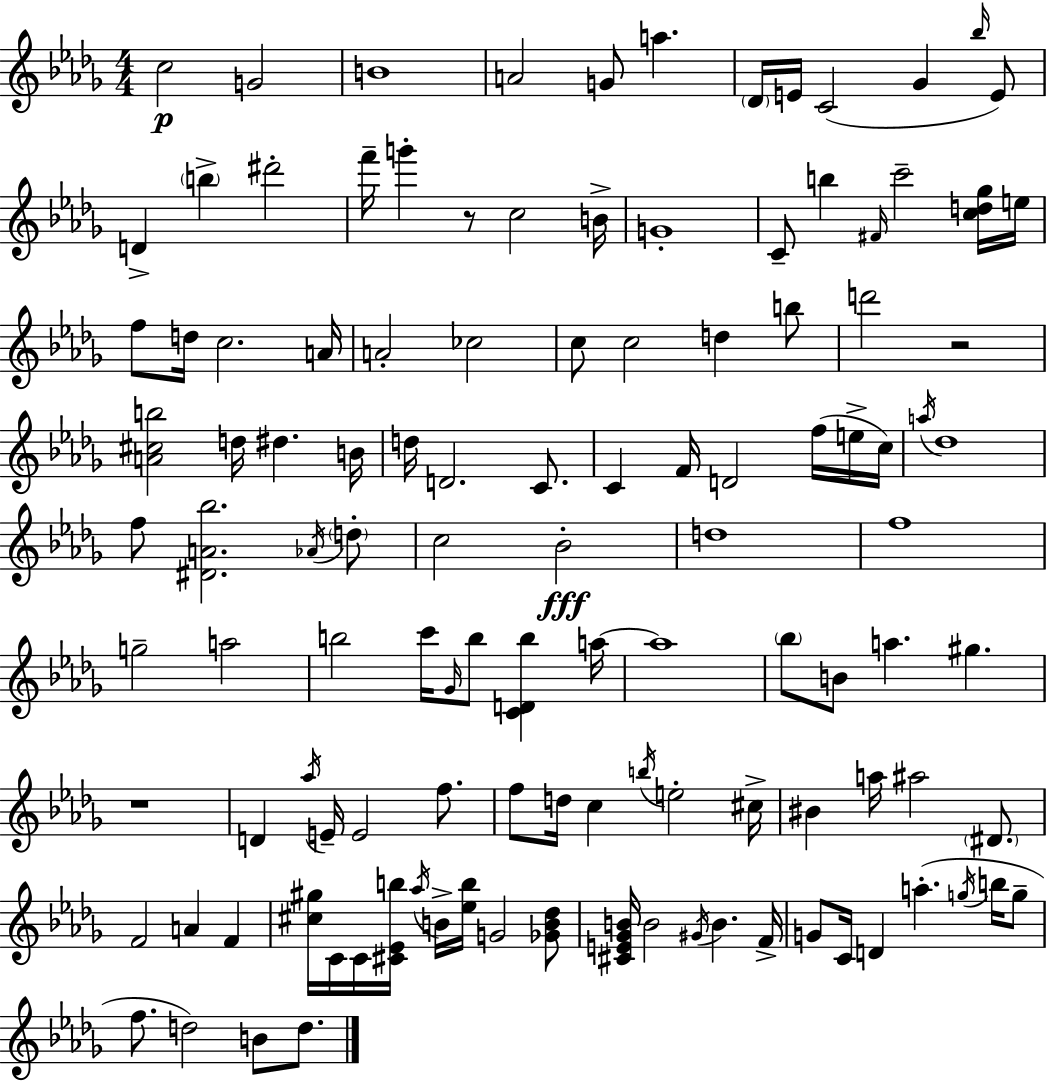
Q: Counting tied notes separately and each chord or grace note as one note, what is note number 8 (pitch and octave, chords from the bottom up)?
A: E4